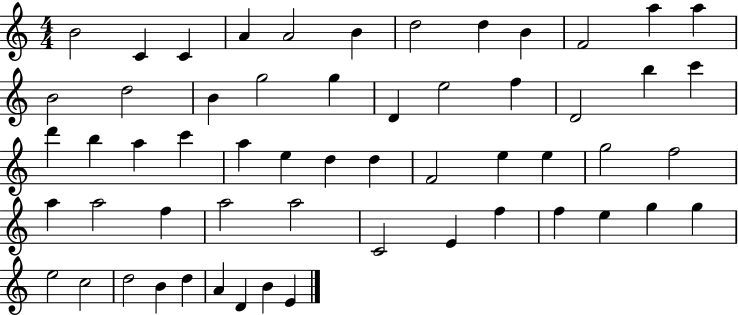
{
  \clef treble
  \numericTimeSignature
  \time 4/4
  \key c \major
  b'2 c'4 c'4 | a'4 a'2 b'4 | d''2 d''4 b'4 | f'2 a''4 a''4 | \break b'2 d''2 | b'4 g''2 g''4 | d'4 e''2 f''4 | d'2 b''4 c'''4 | \break d'''4 b''4 a''4 c'''4 | a''4 e''4 d''4 d''4 | f'2 e''4 e''4 | g''2 f''2 | \break a''4 a''2 f''4 | a''2 a''2 | c'2 e'4 f''4 | f''4 e''4 g''4 g''4 | \break e''2 c''2 | d''2 b'4 d''4 | a'4 d'4 b'4 e'4 | \bar "|."
}